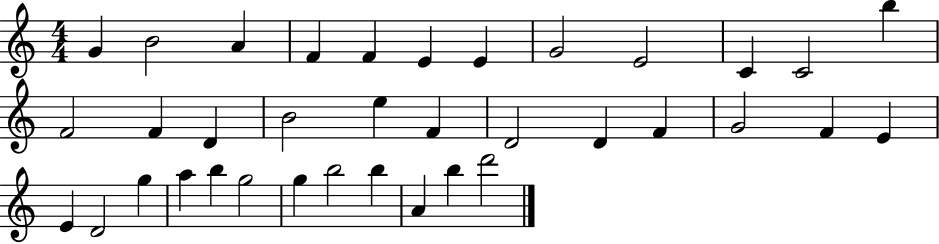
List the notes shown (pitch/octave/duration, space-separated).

G4/q B4/h A4/q F4/q F4/q E4/q E4/q G4/h E4/h C4/q C4/h B5/q F4/h F4/q D4/q B4/h E5/q F4/q D4/h D4/q F4/q G4/h F4/q E4/q E4/q D4/h G5/q A5/q B5/q G5/h G5/q B5/h B5/q A4/q B5/q D6/h